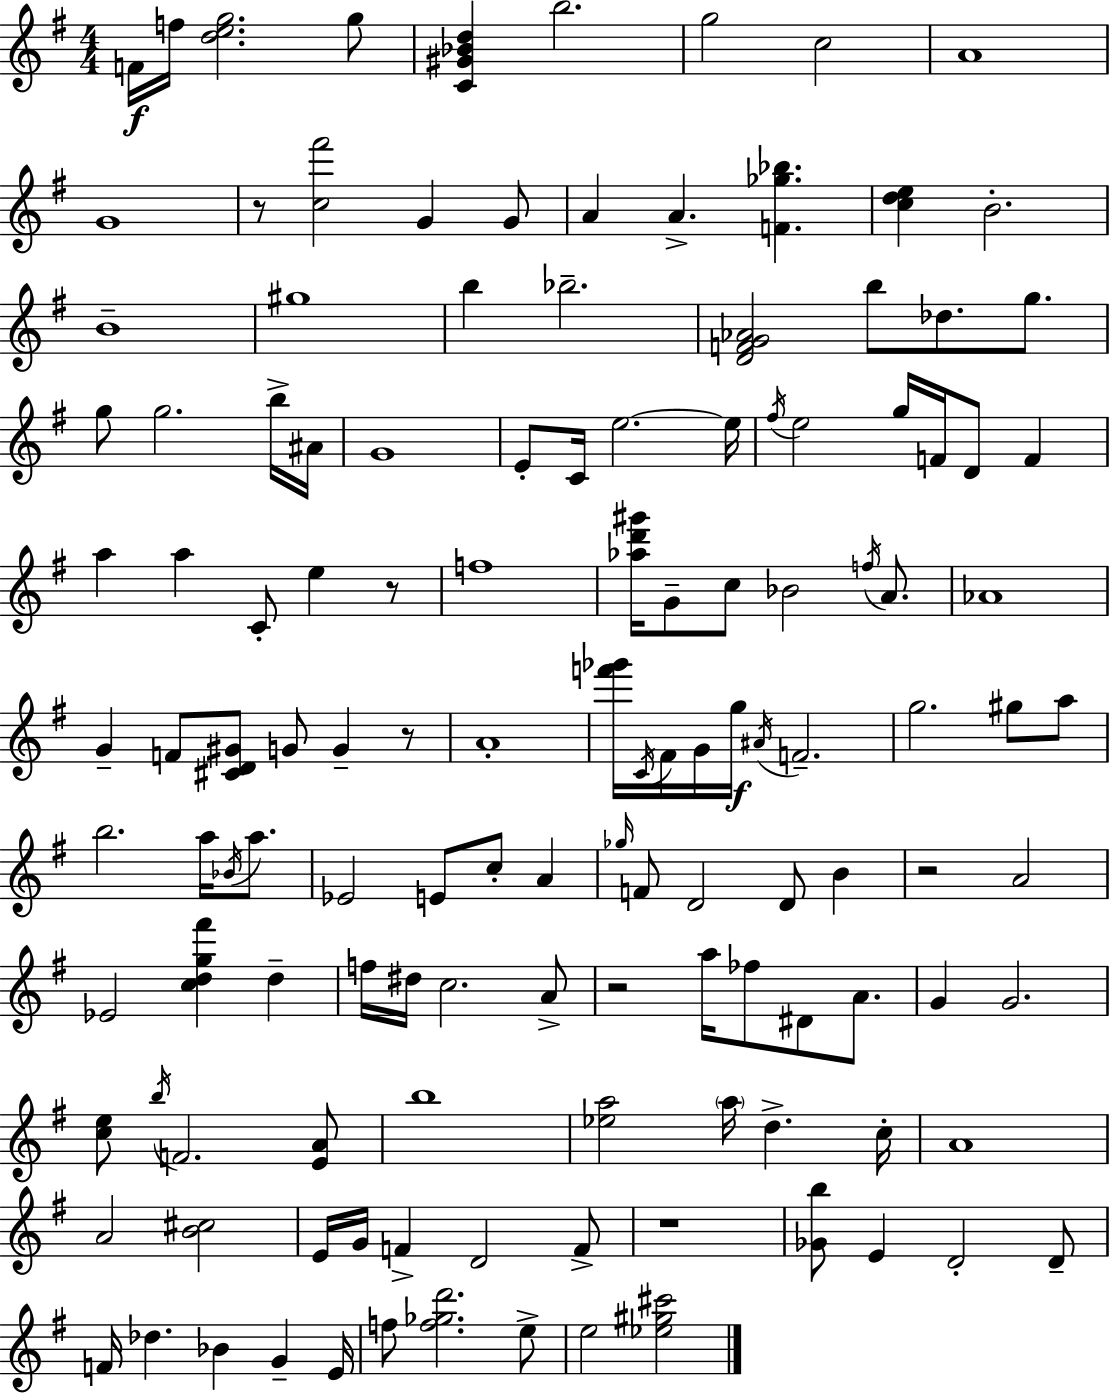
F4/s F5/s [D5,E5,G5]/h. G5/e [C4,G#4,Bb4,D5]/q B5/h. G5/h C5/h A4/w G4/w R/e [C5,F#6]/h G4/q G4/e A4/q A4/q. [F4,Gb5,Bb5]/q. [C5,D5,E5]/q B4/h. B4/w G#5/w B5/q Bb5/h. [D4,F4,G4,Ab4]/h B5/e Db5/e. G5/e. G5/e G5/h. B5/s A#4/s G4/w E4/e C4/s E5/h. E5/s {F#5/s} E5/h G5/s F4/s D4/e F4/q A5/q A5/q C4/e E5/q R/e F5/w [Ab5,D6,G#6]/s G4/e C5/e Bb4/h {F5/s} A4/e. Ab4/w G4/q F4/e [C#4,D4,G#4]/e G4/e G4/q R/e A4/w [F6,Gb6]/s {C4/s} F#4/s G4/s G5/s {A#4/s} F4/h. G5/h. G#5/e A5/e B5/h. A5/s {Bb4/s} A5/e. Eb4/h E4/e C5/e A4/q {Gb5/s} F4/e D4/h D4/e B4/q R/h A4/h Eb4/h [C5,D5,G5,F#6]/q D5/q F5/s D#5/s C5/h. A4/e R/h A5/s Fb5/e D#4/e A4/e. G4/q G4/h. [C5,E5]/e {B5/s} F4/h. [E4,A4]/e B5/w [Eb5,A5]/h A5/s D5/q. C5/s A4/w A4/h [B4,C#5]/h E4/s G4/s F4/q D4/h F4/e R/w [Gb4,B5]/e E4/q D4/h D4/e F4/s Db5/q. Bb4/q G4/q E4/s F5/e [F5,Gb5,D6]/h. E5/e E5/h [Eb5,G#5,C#6]/h